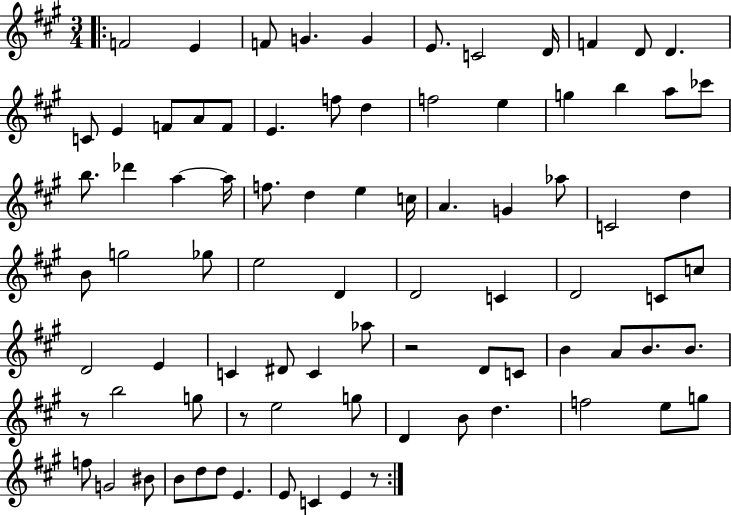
{
  \clef treble
  \numericTimeSignature
  \time 3/4
  \key a \major
  \repeat volta 2 { \bar ".|:" f'2 e'4 | f'8 g'4. g'4 | e'8. c'2 d'16 | f'4 d'8 d'4. | \break c'8 e'4 f'8 a'8 f'8 | e'4. f''8 d''4 | f''2 e''4 | g''4 b''4 a''8 ces'''8 | \break b''8. des'''4 a''4~ a''16 | f''8. d''4 e''4 c''16 | a'4. g'4 aes''8 | c'2 d''4 | \break b'8 g''2 ges''8 | e''2 d'4 | d'2 c'4 | d'2 c'8 c''8 | \break d'2 e'4 | c'4 dis'8 c'4 aes''8 | r2 d'8 c'8 | b'4 a'8 b'8. b'8. | \break r8 b''2 g''8 | r8 e''2 g''8 | d'4 b'8 d''4. | f''2 e''8 g''8 | \break f''8 g'2 bis'8 | b'8 d''8 d''8 e'4. | e'8 c'4 e'4 r8 | }
}